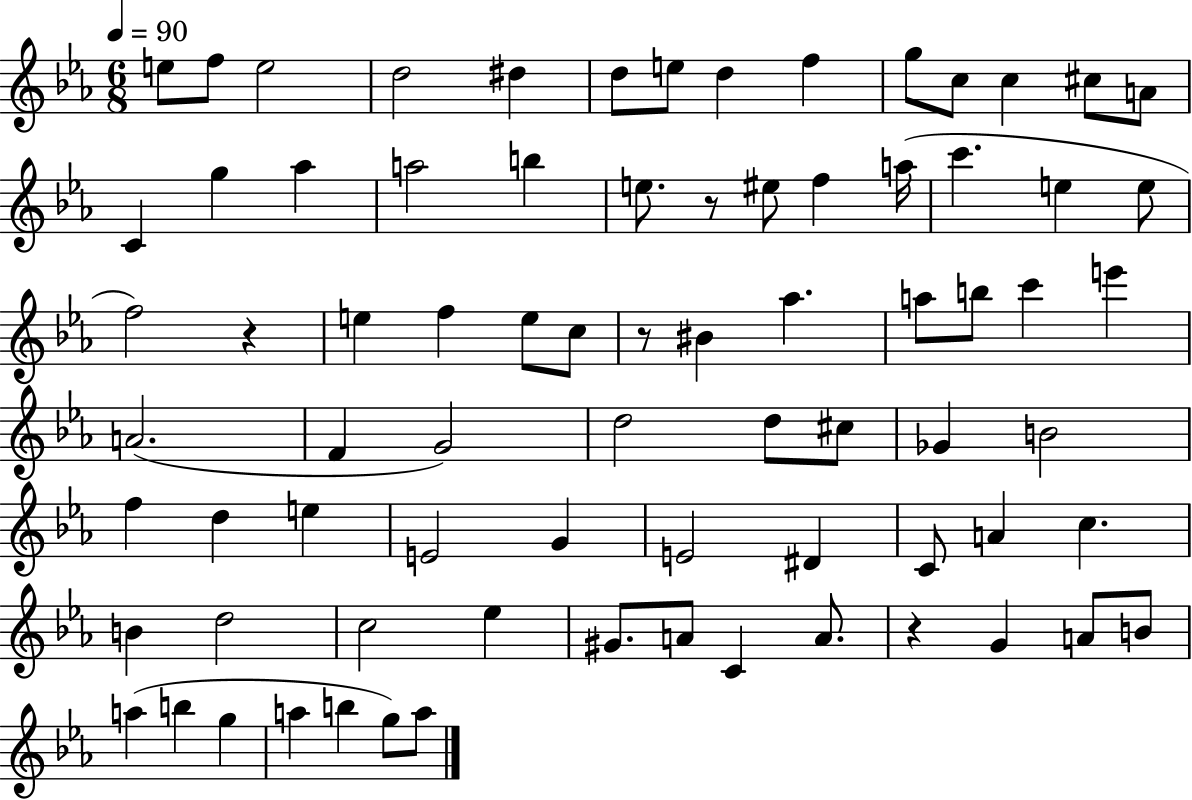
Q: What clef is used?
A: treble